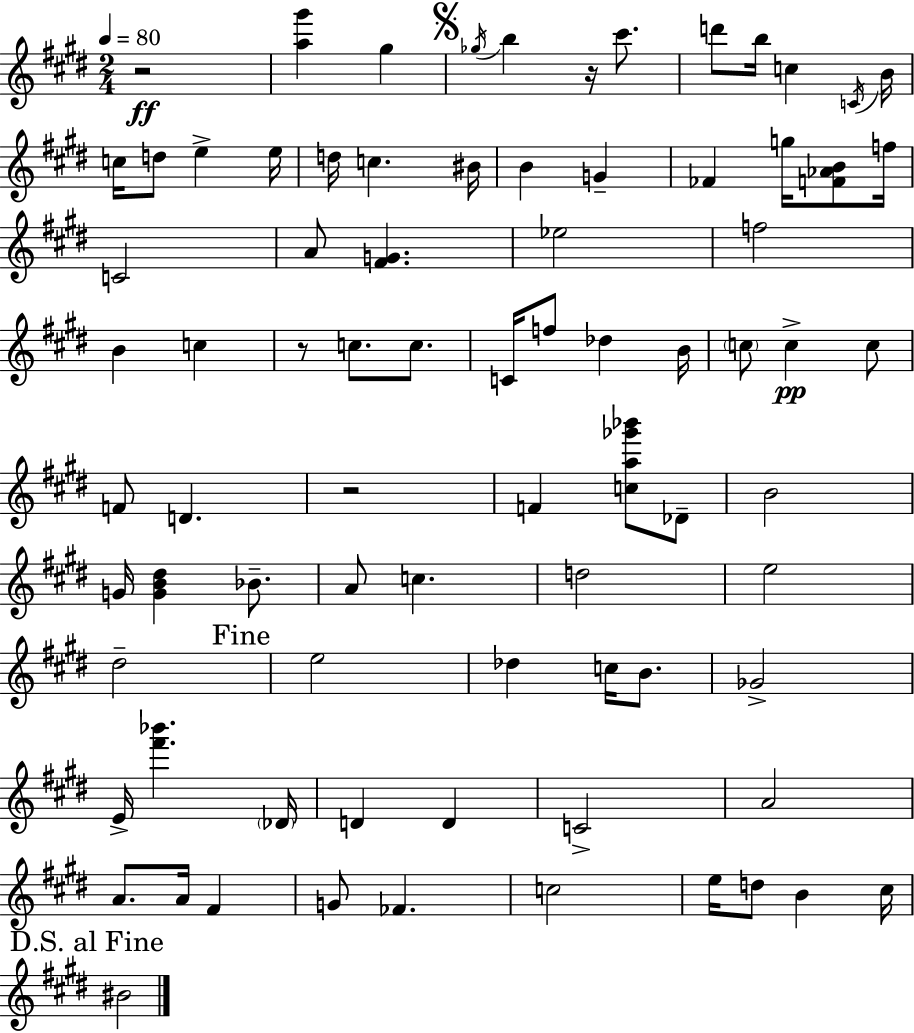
X:1
T:
M:2/4
L:1/8
Q:1/4=80
K:E
!ff!z4 | [ag']2 g2 !segno!| {/_g/2} b2 z/2 c'3/2 | =d' b/2 =c2 {/=C/2} B/2 |
=c/2 =d !accent!e2 e/2 | =d/2 =c3 ^B/2 | B2 !tenuto!=G2 | _F2 =g/2 [=F_AB] =f/2 |
=C4 | A [F=G]3 | _e4 | =f4 |
B2 =c2 | z =c3/2 =c3/2 | =C/2 =f _d2 B/2 | =c !pp!!accent!=c2 =c |
=F =D3 | z4 | =F2 [=ca_g'_b'] !tenuto!_D | B4 |
=G/2 [=GBd]2 !tenuto!_B3/2 | A =c3 | =d4 | e4 |
!tenuto!d4 "^Fine"| e4 | _d2 =c/2 B3/2 | !accent!_G4 |
!accent!E/2 [f'_b']3 _D/2 | =D2 =D2 | !accent!=C4 | A4 |
A3/2 A/2 F2 | =G _F3 | =c4 | e/2 =d B2 c/2 |
^B4 "^D.S. al Fine"|]